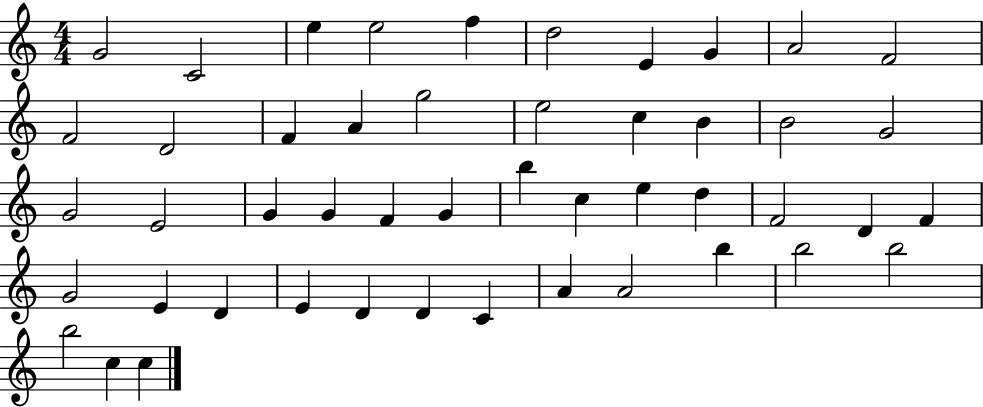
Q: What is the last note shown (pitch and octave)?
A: C5